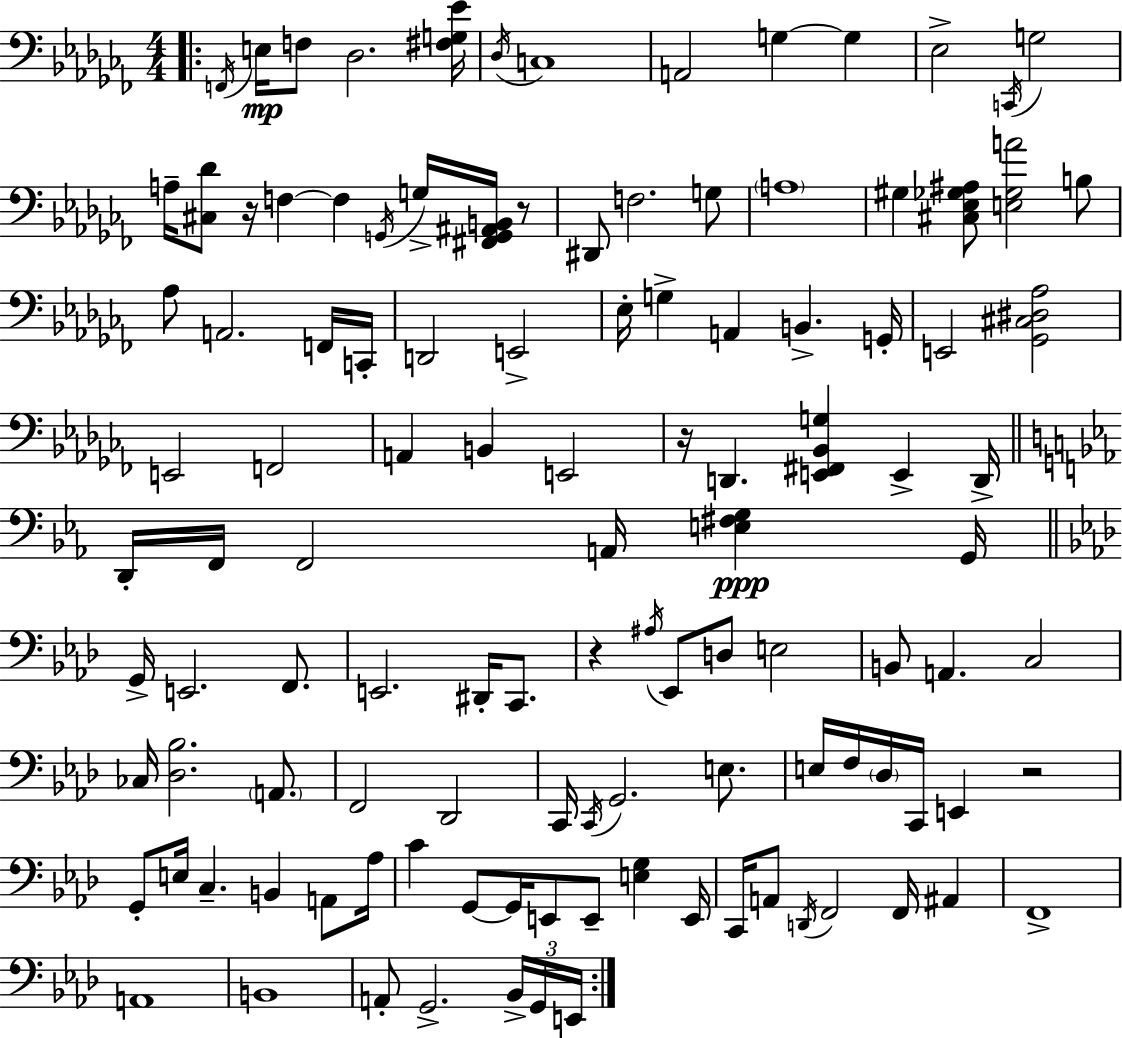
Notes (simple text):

{F2/s} E3/s F3/e Db3/h. [F#3,G3,Eb4]/s {Db3/s} C3/w A2/h G3/q G3/q Eb3/h {C2/s} G3/h A3/s [C#3,Db4]/e R/s F3/q F3/q {G2/s} G3/s [F#2,G2,A#2,B2]/s R/e D#2/e F3/h. G3/e A3/w G#3/q [C#3,Eb3,Gb3,A#3]/e [E3,Gb3,A4]/h B3/e Ab3/e A2/h. F2/s C2/s D2/h E2/h Eb3/s G3/q A2/q B2/q. G2/s E2/h [Gb2,C#3,D#3,Ab3]/h E2/h F2/h A2/q B2/q E2/h R/s D2/q. [E2,F#2,Bb2,G3]/q E2/q D2/s D2/s F2/s F2/h A2/s [E3,F#3,G3]/q G2/s G2/s E2/h. F2/e. E2/h. D#2/s C2/e. R/q {A#3/s} Eb2/e D3/e E3/h B2/e A2/q. C3/h Cb3/s [Db3,Bb3]/h. A2/e. F2/h Db2/h C2/s {C2/s} G2/h. E3/e. E3/s F3/s Db3/s C2/s E2/q R/h G2/e E3/s C3/q. B2/q A2/e Ab3/s C4/q G2/e G2/s E2/e E2/e [E3,G3]/q E2/s C2/s A2/e {D2/s} F2/h F2/s A#2/q F2/w A2/w B2/w A2/e G2/h. 3(Bb2/s G2/s E2/s)